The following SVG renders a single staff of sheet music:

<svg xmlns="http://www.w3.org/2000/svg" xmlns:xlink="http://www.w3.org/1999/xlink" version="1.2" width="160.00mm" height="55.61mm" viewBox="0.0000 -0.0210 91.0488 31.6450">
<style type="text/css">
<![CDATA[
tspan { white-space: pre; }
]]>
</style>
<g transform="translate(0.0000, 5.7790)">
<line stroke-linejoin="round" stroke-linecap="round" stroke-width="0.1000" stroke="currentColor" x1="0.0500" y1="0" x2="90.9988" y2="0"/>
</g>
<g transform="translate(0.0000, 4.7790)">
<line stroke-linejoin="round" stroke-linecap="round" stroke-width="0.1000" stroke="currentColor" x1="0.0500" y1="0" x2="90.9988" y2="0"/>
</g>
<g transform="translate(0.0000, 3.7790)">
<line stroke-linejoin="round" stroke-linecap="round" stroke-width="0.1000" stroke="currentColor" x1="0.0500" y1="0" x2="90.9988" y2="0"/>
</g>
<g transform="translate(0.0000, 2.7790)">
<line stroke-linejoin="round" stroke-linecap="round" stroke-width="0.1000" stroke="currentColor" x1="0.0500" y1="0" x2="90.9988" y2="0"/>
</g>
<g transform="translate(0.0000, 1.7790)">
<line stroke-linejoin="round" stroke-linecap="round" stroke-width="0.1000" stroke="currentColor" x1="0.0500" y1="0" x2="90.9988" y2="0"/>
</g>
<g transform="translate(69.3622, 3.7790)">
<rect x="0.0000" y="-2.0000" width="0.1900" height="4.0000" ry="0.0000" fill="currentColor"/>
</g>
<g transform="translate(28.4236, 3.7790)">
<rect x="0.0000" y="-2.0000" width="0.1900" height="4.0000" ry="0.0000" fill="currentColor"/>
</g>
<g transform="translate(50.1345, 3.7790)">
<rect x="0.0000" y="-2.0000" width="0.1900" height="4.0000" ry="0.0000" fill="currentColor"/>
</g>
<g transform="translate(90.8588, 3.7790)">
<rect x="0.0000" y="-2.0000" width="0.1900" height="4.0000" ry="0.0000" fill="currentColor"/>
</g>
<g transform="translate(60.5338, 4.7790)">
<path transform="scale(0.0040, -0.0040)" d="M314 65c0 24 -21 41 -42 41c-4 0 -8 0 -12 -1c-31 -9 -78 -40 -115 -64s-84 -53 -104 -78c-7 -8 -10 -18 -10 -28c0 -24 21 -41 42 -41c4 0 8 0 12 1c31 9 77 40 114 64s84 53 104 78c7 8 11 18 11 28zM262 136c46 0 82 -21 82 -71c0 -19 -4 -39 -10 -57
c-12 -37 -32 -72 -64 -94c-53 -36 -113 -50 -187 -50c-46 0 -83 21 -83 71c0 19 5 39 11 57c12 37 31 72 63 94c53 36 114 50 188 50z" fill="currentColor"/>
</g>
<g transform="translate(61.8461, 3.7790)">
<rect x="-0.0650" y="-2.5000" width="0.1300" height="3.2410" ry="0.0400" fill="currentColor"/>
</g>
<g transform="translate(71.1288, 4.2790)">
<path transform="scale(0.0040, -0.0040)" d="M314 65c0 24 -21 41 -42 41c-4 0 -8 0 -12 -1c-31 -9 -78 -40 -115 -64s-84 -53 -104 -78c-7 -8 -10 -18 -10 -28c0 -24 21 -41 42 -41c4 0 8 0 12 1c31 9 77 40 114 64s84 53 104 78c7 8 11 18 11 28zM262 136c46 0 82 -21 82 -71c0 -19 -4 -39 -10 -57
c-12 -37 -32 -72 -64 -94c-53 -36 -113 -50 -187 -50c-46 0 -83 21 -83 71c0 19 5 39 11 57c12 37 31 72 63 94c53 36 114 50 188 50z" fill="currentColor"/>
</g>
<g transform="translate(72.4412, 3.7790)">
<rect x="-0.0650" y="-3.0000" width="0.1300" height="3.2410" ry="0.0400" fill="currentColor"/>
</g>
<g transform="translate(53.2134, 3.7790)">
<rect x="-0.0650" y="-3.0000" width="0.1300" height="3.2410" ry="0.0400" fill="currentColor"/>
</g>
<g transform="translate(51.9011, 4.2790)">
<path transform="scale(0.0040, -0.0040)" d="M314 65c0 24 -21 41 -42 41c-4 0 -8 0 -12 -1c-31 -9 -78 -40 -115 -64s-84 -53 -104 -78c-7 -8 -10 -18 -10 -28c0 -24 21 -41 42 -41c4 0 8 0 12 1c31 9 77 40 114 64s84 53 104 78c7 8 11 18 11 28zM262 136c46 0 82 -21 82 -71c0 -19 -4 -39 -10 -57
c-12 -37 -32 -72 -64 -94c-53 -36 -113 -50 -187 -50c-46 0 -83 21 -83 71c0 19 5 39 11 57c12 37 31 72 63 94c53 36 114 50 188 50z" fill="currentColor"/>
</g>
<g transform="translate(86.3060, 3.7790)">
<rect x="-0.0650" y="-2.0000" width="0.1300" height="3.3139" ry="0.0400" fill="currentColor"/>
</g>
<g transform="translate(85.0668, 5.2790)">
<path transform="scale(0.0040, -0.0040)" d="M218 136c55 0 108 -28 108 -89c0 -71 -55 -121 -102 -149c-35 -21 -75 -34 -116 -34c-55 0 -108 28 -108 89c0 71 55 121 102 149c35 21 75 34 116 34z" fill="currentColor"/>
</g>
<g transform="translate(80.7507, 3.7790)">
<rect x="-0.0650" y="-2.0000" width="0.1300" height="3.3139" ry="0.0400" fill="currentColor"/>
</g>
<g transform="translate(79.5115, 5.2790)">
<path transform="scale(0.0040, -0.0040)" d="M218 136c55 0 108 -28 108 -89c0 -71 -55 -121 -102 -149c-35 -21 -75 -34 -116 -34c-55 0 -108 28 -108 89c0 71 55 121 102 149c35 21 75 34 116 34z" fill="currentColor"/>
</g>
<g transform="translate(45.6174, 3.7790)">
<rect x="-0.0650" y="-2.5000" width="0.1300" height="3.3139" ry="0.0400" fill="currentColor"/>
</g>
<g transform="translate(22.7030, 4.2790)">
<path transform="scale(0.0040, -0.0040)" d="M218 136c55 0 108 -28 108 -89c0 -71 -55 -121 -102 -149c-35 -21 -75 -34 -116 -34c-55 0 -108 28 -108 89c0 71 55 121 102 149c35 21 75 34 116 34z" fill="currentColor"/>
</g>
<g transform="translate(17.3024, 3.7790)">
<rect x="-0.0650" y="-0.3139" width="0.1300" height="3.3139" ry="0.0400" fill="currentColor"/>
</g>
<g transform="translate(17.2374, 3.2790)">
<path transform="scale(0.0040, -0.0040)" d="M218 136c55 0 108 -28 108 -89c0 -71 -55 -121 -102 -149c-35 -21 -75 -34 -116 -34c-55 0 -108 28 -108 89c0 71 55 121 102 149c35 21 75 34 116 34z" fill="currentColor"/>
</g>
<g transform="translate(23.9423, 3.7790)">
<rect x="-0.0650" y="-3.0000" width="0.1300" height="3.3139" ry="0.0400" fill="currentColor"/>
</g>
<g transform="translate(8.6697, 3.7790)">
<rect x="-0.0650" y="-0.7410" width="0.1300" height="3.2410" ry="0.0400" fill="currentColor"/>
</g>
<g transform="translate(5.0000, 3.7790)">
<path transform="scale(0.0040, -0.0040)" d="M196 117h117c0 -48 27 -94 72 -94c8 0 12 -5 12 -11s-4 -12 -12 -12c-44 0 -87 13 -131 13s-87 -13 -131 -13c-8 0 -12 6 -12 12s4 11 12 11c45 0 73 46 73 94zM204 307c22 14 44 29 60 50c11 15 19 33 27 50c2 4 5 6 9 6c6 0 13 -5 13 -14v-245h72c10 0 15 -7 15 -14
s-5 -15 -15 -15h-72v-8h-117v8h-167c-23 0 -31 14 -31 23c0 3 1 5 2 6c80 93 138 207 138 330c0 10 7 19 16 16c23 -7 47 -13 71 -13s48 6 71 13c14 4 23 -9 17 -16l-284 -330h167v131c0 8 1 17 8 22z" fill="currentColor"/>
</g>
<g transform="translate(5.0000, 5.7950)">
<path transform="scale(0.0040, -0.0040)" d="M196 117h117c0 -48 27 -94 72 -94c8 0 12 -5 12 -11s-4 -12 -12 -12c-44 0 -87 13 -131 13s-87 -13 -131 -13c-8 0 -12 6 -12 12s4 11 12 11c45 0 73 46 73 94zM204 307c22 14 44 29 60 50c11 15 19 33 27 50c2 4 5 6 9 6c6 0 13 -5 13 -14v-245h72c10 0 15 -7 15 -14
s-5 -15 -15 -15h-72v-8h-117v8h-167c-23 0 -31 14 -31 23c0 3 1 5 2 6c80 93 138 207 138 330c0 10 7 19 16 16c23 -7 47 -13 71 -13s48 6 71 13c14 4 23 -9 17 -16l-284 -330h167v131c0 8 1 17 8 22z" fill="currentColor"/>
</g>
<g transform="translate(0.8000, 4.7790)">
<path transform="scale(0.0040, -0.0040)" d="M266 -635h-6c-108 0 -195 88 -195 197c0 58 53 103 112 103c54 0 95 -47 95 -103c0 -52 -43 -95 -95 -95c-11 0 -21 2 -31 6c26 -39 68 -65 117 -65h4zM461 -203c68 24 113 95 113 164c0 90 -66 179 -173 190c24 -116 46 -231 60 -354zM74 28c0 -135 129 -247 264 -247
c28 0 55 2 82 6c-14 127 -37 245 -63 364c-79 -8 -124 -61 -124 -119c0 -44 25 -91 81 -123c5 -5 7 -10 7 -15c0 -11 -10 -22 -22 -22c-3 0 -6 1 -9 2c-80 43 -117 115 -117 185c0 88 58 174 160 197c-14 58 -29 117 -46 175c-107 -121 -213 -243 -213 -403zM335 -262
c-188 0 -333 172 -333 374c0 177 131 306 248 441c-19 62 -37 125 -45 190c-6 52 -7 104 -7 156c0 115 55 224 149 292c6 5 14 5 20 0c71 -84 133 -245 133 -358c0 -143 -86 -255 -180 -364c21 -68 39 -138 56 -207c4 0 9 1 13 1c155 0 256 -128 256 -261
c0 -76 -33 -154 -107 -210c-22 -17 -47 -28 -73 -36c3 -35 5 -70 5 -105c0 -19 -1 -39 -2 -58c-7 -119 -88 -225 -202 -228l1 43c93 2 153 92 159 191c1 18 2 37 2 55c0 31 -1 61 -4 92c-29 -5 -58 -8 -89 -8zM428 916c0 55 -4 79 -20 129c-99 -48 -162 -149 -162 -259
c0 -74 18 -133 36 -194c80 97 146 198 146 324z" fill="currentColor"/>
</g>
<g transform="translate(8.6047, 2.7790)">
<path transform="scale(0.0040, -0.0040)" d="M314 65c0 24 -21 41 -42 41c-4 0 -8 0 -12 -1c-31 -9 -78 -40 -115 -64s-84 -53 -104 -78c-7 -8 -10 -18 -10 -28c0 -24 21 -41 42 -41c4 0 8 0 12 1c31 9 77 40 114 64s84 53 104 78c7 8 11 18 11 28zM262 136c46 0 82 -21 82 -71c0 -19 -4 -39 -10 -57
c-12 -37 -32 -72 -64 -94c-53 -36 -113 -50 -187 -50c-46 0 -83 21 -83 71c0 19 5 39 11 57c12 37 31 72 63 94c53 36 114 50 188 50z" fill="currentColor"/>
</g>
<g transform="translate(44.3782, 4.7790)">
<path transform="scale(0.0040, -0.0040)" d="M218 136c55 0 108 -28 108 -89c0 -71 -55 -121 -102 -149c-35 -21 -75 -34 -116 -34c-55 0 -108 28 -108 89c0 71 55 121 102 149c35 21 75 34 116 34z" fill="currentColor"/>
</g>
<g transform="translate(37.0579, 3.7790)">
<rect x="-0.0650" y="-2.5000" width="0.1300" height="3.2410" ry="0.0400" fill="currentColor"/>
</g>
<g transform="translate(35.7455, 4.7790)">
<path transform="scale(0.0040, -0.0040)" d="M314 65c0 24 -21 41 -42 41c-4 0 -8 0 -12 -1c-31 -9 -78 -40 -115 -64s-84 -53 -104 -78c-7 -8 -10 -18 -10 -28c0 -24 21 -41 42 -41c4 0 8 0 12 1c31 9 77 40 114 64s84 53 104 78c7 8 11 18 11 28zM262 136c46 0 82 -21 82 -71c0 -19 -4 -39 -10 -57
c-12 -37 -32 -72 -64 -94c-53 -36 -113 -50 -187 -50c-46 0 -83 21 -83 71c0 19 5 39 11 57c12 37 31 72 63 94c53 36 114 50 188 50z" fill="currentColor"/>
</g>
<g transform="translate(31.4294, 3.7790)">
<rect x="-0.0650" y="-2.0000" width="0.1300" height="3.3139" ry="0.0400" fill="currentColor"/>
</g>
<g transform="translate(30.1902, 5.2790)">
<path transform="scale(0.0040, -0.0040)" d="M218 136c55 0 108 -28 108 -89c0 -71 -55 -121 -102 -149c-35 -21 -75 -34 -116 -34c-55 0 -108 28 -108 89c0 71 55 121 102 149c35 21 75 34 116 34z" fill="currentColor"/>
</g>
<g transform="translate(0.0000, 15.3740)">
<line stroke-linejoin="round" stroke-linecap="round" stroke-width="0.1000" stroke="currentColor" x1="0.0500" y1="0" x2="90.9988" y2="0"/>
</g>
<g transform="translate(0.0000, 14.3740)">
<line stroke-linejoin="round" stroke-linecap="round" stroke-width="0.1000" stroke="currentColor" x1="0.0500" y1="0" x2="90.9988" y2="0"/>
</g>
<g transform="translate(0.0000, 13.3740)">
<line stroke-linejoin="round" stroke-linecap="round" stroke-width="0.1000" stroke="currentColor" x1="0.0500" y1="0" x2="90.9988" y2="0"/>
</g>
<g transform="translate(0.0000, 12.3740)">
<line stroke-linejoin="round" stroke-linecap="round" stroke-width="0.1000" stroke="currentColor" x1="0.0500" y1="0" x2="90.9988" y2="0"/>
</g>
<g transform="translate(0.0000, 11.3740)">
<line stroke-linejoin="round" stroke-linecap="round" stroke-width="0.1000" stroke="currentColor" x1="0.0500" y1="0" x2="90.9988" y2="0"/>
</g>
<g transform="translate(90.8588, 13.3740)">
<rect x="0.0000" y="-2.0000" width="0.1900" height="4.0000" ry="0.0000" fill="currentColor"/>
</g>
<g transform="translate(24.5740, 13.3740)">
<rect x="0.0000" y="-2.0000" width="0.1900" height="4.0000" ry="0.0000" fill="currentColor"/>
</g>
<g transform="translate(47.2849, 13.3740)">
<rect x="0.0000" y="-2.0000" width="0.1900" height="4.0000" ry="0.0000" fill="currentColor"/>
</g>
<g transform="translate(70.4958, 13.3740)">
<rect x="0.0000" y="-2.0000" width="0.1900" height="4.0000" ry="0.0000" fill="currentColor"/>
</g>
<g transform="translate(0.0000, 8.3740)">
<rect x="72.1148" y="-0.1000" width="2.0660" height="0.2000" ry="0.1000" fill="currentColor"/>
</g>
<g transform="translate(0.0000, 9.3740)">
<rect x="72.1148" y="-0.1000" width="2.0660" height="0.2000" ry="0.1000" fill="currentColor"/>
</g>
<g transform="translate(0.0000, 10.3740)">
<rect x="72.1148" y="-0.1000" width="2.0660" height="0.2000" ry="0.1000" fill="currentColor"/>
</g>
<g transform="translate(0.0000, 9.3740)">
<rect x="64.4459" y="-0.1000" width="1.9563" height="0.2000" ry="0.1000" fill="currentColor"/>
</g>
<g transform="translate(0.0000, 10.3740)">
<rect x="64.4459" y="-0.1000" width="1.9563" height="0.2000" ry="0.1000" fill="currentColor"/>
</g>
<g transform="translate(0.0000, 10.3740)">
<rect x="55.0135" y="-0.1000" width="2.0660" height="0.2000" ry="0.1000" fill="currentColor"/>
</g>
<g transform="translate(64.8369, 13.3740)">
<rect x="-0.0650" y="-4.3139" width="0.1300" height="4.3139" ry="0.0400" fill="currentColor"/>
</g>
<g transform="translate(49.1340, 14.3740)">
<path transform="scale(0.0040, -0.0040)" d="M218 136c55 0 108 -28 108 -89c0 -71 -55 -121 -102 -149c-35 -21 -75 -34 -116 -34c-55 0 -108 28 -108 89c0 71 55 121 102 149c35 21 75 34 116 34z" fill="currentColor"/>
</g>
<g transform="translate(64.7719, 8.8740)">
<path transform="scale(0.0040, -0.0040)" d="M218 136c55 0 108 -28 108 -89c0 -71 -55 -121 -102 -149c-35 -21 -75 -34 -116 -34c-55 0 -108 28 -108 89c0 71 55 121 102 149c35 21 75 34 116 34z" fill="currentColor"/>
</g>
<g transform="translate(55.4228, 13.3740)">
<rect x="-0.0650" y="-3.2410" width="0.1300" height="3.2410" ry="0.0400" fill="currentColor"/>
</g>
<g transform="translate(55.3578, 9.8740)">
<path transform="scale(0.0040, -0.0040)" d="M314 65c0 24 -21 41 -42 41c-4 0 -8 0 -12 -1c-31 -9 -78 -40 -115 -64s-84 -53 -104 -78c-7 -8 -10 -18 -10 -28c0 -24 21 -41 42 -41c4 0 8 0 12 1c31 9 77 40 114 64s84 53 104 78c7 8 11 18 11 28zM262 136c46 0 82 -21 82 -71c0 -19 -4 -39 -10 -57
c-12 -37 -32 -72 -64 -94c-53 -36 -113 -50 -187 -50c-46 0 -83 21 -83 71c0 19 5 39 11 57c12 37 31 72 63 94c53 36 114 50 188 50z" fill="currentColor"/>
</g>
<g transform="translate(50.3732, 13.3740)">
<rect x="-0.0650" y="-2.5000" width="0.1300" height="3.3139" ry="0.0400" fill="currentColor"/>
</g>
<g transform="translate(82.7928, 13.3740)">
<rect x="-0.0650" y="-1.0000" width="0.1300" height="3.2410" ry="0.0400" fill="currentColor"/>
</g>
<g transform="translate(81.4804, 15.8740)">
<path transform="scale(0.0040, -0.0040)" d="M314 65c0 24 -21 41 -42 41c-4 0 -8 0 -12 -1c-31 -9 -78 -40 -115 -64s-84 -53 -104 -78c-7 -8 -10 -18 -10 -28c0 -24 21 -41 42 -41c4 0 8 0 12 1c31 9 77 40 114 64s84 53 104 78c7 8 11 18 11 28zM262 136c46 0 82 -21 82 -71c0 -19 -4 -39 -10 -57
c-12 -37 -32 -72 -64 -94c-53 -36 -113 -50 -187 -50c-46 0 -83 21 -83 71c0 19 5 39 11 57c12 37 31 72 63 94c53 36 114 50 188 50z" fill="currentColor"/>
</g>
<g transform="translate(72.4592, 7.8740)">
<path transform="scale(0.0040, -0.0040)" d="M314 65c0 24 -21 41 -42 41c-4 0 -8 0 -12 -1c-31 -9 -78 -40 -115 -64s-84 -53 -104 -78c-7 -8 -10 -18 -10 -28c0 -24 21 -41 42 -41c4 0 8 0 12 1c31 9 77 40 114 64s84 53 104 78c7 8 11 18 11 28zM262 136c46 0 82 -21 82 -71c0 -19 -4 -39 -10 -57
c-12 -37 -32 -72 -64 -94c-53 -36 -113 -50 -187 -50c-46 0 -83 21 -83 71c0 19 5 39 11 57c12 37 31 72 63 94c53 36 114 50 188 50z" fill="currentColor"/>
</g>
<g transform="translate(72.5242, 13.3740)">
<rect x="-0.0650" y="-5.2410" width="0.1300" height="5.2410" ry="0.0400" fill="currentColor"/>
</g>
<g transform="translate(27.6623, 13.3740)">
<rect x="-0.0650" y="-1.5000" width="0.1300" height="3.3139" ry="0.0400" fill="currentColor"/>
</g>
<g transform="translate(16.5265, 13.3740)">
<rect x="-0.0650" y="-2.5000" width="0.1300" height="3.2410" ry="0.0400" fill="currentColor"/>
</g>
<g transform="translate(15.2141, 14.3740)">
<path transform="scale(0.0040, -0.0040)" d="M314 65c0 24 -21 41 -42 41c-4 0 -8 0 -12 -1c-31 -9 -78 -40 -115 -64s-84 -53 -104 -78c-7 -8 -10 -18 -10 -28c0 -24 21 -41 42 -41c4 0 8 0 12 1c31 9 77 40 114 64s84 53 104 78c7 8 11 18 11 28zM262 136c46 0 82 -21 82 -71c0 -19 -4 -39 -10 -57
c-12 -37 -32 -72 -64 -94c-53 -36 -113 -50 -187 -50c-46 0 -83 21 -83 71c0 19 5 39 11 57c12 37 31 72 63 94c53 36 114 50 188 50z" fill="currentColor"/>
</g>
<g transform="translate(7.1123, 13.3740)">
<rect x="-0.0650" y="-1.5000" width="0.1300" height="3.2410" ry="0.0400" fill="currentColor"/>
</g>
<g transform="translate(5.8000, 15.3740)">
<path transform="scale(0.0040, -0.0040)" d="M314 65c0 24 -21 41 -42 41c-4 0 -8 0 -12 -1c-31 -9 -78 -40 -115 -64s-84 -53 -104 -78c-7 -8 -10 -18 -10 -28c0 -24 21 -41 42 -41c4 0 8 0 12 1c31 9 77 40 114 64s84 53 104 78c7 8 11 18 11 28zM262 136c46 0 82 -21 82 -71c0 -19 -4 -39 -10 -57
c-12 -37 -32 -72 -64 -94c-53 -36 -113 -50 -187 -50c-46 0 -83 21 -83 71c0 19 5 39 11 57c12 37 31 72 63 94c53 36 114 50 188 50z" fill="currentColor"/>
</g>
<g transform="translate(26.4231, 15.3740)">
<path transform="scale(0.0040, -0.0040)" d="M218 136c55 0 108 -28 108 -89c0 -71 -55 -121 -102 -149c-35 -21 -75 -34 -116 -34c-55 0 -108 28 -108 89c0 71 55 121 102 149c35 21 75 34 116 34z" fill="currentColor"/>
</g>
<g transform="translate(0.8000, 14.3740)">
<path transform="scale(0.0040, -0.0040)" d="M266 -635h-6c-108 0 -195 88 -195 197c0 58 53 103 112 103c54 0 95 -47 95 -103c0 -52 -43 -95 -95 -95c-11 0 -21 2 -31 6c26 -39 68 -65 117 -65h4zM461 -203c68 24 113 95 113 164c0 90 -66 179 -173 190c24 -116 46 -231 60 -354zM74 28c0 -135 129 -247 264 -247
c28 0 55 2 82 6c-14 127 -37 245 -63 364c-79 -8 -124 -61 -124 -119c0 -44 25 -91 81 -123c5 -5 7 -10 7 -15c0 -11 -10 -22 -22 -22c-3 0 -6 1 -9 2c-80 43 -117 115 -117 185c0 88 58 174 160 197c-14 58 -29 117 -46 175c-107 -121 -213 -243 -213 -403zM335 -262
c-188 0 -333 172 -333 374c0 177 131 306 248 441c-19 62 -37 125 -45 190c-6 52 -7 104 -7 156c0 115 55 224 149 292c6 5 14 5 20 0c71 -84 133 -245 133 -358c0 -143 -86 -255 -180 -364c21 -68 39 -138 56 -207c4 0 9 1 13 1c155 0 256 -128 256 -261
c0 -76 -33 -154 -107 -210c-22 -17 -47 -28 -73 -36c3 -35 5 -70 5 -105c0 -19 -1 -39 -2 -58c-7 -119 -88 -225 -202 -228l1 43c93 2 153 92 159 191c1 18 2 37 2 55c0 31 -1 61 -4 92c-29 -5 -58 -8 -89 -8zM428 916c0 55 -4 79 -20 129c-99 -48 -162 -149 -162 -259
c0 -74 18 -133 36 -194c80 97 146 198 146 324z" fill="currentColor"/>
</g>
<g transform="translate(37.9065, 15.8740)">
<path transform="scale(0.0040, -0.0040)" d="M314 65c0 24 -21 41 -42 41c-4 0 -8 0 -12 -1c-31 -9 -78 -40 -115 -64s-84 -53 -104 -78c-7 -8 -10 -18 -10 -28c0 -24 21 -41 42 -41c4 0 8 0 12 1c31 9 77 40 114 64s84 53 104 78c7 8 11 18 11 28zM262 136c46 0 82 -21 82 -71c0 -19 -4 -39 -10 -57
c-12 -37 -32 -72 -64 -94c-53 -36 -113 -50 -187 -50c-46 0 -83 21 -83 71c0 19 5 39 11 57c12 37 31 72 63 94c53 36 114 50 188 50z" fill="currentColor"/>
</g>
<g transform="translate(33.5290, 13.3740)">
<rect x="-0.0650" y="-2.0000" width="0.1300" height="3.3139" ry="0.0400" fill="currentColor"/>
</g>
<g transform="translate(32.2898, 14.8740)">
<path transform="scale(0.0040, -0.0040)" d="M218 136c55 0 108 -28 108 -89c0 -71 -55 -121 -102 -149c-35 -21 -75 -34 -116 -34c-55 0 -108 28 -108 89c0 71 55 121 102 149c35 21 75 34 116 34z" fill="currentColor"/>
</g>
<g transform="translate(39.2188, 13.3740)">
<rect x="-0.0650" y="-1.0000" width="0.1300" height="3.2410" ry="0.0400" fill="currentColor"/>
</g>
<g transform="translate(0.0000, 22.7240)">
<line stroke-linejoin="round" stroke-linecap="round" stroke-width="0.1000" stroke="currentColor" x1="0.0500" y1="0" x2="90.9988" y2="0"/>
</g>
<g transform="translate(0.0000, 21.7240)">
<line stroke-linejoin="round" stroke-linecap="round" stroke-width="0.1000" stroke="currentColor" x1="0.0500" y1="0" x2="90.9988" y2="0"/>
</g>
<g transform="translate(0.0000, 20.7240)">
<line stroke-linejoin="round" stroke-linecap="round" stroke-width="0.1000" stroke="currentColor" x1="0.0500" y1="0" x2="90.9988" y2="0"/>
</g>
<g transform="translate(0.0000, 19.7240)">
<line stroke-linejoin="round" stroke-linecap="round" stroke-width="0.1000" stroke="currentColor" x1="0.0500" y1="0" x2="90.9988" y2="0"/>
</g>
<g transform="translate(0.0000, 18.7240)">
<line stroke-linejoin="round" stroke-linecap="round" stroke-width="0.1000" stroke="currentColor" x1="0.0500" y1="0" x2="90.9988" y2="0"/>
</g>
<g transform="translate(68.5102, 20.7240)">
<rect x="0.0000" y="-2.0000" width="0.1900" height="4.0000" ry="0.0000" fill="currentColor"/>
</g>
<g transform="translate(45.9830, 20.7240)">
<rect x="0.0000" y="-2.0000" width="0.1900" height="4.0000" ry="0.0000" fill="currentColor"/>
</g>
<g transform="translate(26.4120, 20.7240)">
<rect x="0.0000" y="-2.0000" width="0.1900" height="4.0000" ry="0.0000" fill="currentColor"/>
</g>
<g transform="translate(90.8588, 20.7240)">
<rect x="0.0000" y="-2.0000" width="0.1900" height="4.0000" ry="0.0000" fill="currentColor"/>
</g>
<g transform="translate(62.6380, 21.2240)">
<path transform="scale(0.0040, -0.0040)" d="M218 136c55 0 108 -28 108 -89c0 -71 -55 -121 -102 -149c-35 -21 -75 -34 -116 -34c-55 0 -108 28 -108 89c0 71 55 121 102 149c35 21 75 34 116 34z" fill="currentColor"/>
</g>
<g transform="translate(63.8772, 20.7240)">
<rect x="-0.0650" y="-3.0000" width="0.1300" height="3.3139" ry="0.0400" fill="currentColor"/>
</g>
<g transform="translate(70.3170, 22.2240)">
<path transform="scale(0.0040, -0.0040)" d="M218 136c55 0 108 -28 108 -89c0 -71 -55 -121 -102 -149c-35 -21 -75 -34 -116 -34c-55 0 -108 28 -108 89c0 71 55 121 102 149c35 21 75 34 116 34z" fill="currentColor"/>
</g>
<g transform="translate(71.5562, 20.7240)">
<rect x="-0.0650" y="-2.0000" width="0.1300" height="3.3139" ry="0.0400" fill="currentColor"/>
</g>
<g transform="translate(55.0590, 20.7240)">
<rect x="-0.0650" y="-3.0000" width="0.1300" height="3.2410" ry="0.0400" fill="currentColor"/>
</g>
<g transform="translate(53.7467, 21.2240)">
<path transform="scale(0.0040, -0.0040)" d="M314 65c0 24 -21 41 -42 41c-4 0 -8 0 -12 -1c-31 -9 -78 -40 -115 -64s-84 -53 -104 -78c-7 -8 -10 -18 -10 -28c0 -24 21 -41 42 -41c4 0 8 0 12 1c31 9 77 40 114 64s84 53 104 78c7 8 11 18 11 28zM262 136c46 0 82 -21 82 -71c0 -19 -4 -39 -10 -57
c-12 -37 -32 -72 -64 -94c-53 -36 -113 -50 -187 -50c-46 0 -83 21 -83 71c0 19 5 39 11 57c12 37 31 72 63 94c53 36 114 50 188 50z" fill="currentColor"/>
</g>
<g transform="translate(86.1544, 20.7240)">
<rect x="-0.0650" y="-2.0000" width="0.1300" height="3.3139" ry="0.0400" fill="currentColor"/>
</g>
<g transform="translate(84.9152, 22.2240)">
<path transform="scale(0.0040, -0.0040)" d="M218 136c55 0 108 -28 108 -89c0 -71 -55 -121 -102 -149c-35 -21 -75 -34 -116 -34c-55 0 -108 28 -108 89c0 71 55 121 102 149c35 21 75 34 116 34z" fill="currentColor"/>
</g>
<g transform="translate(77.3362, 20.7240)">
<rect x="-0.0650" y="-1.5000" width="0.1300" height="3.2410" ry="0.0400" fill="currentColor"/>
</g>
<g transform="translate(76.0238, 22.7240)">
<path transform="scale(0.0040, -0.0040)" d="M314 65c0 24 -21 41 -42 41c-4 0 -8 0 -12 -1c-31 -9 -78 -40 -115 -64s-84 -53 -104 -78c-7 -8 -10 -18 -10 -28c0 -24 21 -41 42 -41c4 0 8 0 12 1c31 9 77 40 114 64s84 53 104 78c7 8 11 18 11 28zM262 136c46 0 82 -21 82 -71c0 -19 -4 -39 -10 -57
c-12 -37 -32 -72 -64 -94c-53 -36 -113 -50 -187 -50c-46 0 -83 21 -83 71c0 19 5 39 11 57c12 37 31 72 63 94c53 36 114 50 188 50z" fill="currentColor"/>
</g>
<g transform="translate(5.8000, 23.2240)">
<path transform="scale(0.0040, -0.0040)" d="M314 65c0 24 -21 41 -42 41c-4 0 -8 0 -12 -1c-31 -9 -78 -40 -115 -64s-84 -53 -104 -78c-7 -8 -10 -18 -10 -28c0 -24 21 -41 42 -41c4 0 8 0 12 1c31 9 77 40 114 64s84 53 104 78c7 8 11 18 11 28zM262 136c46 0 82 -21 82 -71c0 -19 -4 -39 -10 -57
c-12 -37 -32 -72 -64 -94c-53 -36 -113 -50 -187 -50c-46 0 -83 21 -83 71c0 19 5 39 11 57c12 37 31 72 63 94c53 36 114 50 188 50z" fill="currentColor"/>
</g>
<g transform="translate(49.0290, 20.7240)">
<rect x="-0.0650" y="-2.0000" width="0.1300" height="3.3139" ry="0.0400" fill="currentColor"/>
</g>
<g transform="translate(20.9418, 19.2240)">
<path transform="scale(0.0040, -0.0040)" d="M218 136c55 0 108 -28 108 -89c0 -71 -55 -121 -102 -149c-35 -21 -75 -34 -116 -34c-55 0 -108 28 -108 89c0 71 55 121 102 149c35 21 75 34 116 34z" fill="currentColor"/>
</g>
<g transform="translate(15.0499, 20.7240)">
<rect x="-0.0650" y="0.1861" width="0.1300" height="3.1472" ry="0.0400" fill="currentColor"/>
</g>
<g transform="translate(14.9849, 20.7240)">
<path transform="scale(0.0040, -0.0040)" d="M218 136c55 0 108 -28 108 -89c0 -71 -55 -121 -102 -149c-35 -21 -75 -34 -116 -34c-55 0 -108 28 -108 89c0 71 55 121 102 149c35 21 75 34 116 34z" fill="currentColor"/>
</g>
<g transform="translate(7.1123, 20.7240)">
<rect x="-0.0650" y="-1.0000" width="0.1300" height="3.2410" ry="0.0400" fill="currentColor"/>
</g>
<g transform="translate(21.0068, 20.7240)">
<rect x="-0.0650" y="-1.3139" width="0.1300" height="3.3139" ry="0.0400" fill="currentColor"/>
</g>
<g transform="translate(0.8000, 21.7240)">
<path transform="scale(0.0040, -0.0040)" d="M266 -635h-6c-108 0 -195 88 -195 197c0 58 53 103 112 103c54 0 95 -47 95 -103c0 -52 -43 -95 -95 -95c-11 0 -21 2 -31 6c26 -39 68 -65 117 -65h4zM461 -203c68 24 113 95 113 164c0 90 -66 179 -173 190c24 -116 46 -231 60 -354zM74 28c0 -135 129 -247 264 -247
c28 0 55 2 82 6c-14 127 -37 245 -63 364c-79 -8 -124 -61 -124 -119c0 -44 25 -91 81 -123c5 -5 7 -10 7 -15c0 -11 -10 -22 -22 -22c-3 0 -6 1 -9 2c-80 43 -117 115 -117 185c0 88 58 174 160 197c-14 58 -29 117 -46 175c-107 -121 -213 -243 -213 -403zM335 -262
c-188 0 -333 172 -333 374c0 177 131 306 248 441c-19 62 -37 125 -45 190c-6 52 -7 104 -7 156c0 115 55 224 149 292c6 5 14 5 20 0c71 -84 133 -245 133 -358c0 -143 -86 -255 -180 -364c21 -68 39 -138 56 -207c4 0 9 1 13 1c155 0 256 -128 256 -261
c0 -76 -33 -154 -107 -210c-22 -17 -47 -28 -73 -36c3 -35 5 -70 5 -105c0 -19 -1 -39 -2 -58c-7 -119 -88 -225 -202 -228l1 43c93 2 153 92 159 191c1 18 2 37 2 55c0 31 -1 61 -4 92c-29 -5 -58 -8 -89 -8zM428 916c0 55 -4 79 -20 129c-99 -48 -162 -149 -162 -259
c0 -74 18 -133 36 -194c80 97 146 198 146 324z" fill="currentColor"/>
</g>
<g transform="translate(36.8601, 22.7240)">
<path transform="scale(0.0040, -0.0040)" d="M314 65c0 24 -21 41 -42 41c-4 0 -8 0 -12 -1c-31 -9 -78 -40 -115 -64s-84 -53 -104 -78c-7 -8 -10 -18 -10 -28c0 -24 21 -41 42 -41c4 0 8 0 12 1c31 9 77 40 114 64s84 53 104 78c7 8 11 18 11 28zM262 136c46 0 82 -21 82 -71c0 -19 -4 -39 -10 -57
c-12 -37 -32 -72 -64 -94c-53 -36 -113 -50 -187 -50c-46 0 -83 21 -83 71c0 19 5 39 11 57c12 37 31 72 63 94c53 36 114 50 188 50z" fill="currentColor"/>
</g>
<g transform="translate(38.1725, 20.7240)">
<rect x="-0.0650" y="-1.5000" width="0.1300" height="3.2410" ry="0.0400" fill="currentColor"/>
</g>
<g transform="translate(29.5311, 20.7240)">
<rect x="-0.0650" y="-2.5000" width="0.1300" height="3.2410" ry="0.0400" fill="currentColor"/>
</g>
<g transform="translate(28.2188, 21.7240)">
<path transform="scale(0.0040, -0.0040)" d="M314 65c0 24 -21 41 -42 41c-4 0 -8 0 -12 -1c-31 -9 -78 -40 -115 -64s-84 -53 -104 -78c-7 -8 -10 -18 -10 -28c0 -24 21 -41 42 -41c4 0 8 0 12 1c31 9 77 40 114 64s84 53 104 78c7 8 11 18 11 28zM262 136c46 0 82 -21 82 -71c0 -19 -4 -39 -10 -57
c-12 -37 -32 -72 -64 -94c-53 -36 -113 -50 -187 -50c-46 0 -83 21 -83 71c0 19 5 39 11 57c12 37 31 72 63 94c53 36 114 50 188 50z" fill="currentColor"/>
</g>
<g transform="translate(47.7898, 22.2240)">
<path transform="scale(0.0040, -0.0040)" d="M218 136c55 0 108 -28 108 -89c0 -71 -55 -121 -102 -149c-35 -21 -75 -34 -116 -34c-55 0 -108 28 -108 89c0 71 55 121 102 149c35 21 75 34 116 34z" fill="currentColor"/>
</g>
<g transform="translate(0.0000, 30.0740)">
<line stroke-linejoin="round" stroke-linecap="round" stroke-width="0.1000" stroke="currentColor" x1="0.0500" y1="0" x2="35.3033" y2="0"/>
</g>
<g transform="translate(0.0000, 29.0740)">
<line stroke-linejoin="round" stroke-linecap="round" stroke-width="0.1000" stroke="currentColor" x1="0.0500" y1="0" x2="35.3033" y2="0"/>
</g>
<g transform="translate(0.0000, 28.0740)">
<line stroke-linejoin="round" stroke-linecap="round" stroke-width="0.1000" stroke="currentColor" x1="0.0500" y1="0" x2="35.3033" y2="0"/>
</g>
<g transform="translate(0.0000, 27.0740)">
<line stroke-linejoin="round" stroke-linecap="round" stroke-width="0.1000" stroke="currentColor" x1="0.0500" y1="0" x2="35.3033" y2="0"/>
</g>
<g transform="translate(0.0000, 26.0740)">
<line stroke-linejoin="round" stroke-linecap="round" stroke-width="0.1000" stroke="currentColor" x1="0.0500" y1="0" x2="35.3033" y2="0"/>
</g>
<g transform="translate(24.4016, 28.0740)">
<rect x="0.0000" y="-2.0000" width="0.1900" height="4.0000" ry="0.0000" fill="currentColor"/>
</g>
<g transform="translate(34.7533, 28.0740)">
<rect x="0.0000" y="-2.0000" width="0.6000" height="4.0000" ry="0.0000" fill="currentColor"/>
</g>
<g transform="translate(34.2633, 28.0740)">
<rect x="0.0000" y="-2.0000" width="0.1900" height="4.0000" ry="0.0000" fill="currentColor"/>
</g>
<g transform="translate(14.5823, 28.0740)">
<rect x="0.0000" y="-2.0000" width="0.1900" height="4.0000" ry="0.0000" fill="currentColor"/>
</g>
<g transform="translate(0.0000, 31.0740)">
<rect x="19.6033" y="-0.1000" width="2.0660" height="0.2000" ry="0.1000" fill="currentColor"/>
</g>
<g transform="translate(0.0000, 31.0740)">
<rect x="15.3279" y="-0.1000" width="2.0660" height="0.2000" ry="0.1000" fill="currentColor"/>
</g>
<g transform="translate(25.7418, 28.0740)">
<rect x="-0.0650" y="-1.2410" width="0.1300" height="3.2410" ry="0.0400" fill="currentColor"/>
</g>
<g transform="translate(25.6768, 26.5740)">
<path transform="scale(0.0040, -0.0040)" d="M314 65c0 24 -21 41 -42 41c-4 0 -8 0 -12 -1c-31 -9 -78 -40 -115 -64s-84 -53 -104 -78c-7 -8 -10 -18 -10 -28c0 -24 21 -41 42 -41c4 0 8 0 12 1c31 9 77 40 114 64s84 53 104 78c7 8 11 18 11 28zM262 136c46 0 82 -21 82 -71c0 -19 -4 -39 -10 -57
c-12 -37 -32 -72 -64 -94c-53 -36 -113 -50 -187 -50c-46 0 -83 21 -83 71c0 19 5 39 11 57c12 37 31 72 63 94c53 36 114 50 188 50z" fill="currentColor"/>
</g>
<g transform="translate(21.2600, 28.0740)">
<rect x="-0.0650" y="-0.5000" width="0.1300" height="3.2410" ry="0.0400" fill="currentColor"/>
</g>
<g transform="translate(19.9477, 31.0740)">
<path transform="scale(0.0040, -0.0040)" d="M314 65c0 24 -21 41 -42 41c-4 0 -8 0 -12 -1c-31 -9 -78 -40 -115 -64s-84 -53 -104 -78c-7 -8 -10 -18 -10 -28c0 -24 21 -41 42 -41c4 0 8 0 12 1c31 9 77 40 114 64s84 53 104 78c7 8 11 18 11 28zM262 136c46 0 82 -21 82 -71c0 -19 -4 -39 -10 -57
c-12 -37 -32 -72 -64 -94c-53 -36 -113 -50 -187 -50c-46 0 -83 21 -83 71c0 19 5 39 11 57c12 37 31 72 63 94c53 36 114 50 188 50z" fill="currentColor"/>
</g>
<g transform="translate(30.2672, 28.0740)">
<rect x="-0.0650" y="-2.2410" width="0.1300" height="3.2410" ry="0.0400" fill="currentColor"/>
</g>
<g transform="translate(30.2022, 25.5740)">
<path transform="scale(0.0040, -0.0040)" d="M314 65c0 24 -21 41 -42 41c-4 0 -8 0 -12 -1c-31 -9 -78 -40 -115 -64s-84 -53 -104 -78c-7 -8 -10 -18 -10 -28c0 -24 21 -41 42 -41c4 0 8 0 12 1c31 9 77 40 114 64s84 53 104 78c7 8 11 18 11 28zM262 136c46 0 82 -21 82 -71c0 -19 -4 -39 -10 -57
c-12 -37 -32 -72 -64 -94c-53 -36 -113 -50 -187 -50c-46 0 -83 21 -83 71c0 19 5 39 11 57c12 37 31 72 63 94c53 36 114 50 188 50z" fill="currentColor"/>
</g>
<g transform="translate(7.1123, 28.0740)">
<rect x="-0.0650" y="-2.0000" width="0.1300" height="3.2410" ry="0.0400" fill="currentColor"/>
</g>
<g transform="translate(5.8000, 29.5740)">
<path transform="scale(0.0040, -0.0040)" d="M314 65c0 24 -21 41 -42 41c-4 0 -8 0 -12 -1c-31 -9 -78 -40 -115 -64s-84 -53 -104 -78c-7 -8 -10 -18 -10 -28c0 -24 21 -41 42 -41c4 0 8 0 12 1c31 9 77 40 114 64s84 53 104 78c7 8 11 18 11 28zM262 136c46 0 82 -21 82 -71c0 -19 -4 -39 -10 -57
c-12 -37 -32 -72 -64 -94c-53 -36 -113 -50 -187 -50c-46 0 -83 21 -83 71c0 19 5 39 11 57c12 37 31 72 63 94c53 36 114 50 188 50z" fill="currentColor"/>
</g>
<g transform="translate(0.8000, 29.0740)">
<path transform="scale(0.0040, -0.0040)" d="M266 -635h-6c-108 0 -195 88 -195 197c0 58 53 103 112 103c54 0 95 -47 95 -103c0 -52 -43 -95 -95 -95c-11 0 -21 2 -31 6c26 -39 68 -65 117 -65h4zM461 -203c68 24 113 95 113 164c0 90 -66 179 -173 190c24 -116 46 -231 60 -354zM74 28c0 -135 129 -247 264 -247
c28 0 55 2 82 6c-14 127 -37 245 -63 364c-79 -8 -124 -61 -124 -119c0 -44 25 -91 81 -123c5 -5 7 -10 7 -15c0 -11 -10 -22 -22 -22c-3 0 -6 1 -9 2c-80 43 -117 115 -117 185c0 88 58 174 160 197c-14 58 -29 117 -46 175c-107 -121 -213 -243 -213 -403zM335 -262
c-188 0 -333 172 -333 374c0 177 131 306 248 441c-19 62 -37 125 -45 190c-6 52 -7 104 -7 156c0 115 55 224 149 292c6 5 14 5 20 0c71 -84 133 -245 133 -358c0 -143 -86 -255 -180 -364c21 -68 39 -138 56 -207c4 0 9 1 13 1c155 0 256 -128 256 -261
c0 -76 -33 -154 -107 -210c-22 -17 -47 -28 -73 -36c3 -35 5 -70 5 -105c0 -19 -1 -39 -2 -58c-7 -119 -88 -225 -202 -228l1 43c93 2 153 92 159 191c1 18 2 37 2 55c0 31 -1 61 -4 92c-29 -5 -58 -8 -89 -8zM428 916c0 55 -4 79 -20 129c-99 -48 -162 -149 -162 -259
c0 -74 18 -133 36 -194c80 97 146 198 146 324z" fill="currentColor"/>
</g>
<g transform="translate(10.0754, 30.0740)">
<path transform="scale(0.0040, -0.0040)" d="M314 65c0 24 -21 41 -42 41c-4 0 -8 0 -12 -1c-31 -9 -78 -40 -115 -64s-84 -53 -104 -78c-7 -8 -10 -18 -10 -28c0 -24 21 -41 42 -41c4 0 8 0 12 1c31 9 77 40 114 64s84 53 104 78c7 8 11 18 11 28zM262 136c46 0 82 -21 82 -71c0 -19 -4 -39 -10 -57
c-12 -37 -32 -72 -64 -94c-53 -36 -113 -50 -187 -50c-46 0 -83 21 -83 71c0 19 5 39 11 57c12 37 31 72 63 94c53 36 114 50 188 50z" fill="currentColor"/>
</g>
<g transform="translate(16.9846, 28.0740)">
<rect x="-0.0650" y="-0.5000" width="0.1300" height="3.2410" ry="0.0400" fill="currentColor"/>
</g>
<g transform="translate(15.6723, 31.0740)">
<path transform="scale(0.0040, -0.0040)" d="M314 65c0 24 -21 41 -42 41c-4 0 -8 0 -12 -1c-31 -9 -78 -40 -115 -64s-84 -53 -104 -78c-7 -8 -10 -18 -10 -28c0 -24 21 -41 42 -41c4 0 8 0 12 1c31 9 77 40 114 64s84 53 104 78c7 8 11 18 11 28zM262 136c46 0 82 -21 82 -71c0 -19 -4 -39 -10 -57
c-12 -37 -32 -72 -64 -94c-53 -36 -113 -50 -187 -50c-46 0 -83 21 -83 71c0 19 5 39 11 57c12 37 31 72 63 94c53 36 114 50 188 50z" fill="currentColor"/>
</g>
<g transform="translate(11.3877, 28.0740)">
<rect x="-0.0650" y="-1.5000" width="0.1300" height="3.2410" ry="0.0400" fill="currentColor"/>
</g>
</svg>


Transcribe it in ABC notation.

X:1
T:
M:4/4
L:1/8
K:C
d4 c2 A2 | F2 G4 G2 | A4 G4 | A4 F2 F2 |
E4 G4 | E2 F2 D4 | G2 b4 d'2 | f'4 D4 |
D4 B2 e2 | G4 E4 | F2 A4 A2 | F2 E4 F2 |
F4 E4 | C4 C4 | e4 g4 |]